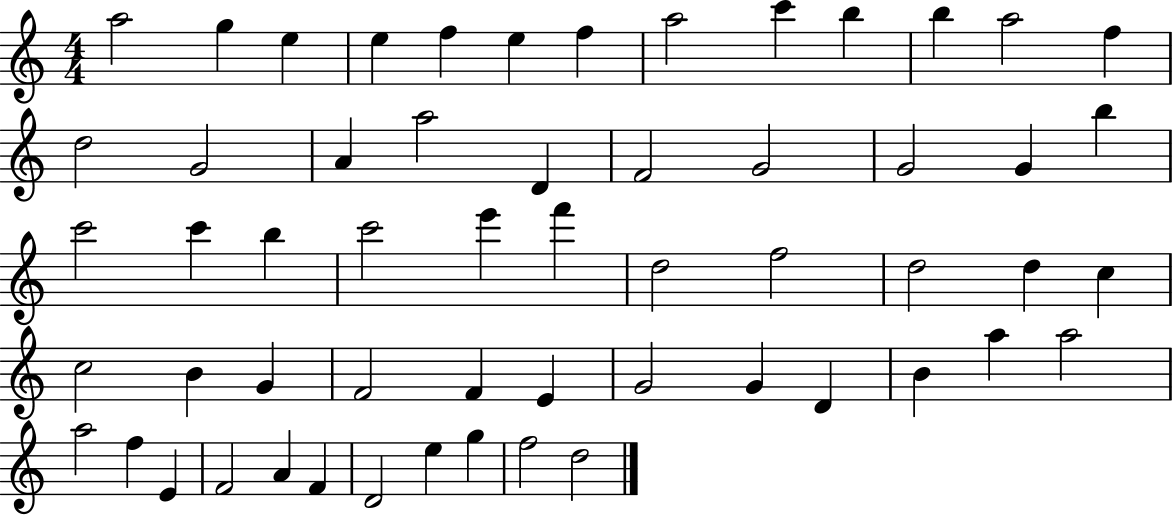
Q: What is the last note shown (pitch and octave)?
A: D5